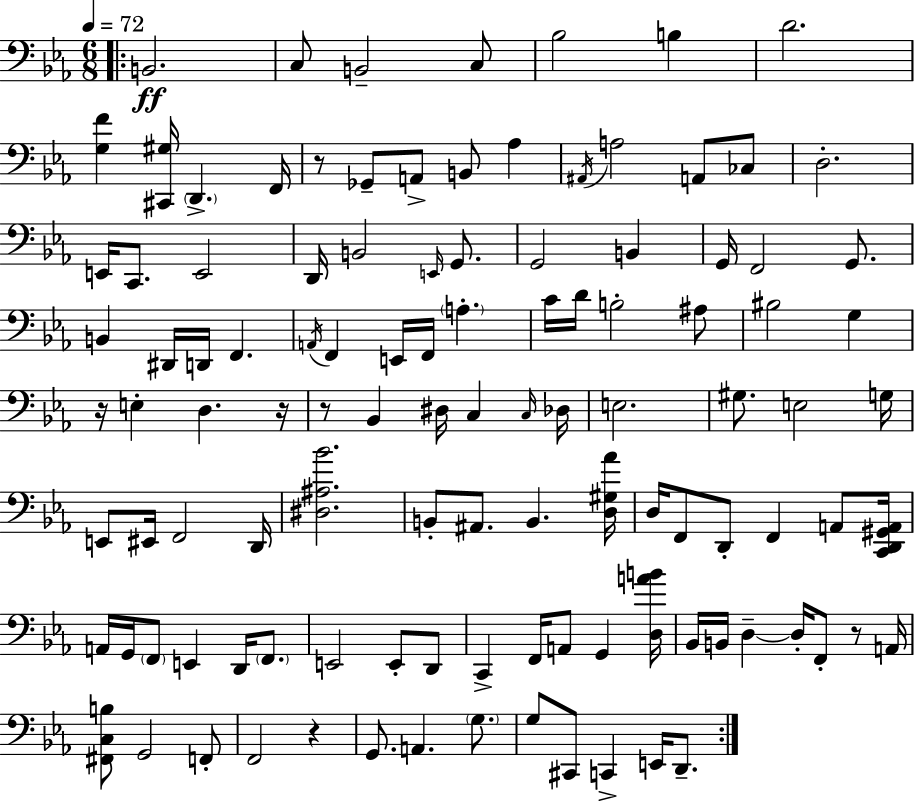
{
  \clef bass
  \numericTimeSignature
  \time 6/8
  \key ees \major
  \tempo 4 = 72
  \repeat volta 2 { \bar ".|:" b,2.\ff | c8 b,2-- c8 | bes2 b4 | d'2. | \break <g f'>4 <cis, gis>16 \parenthesize d,4.-> f,16 | r8 ges,8-- a,8-> b,8 aes4 | \acciaccatura { ais,16 } a2 a,8 ces8 | d2.-. | \break e,16 c,8. e,2 | d,16 b,2 \grace { e,16 } g,8. | g,2 b,4 | g,16 f,2 g,8. | \break b,4 dis,16 d,16 f,4. | \acciaccatura { a,16 } f,4 e,16 f,16 \parenthesize a4.-. | c'16 d'16 b2-. ais8 | bis2 g4 | \break r16 e4-. d4. r16 | r8 bes,4 dis16 c4 \grace { c16 } des16 | e2. | gis8. e2 g16 | \break e,8 eis,16 f,2 d,16 | <dis ais bes'>2. | b,8-. ais,8. b,4. <d gis aes'>16 | d16 f,8 d,8-. f,4 a,8 <c, d, gis, a,>16 | \break a,16 g,16 \parenthesize f,8 e,4 d,16 \parenthesize f,8. | e,2 e,8-. d,8 | c,4-> f,16 a,8 g,4 <d a' b'>16 | bes,16 b,16 d4--~ d16-. f,8-. r8 a,16 | \break <fis, c b>8 g,2 f,8-. | f,2 r4 | g,8. a,4. \parenthesize g8. | g8 cis,8 c,4-> e,16 d,8.-- | \break }
}